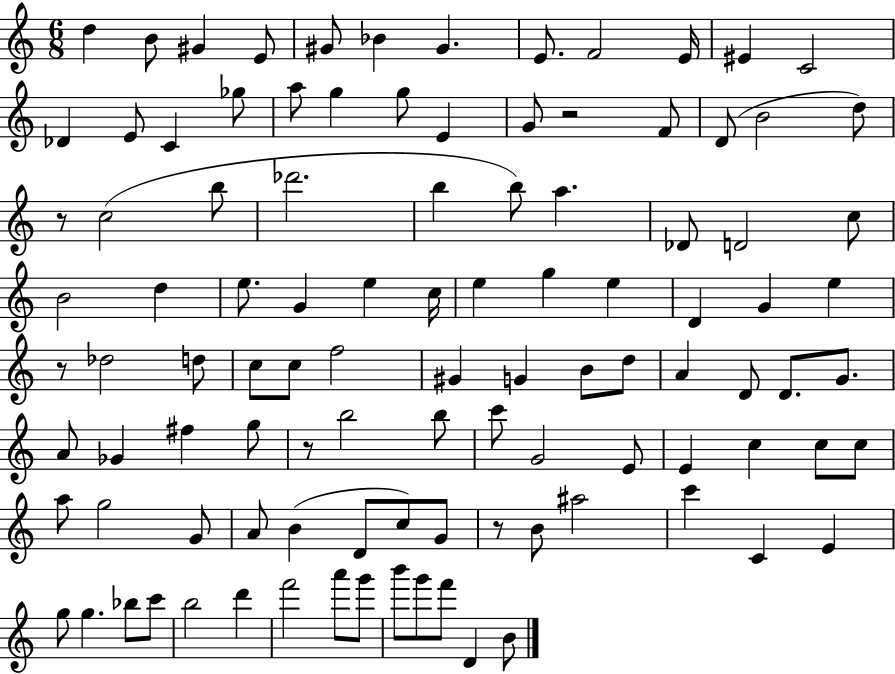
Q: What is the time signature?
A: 6/8